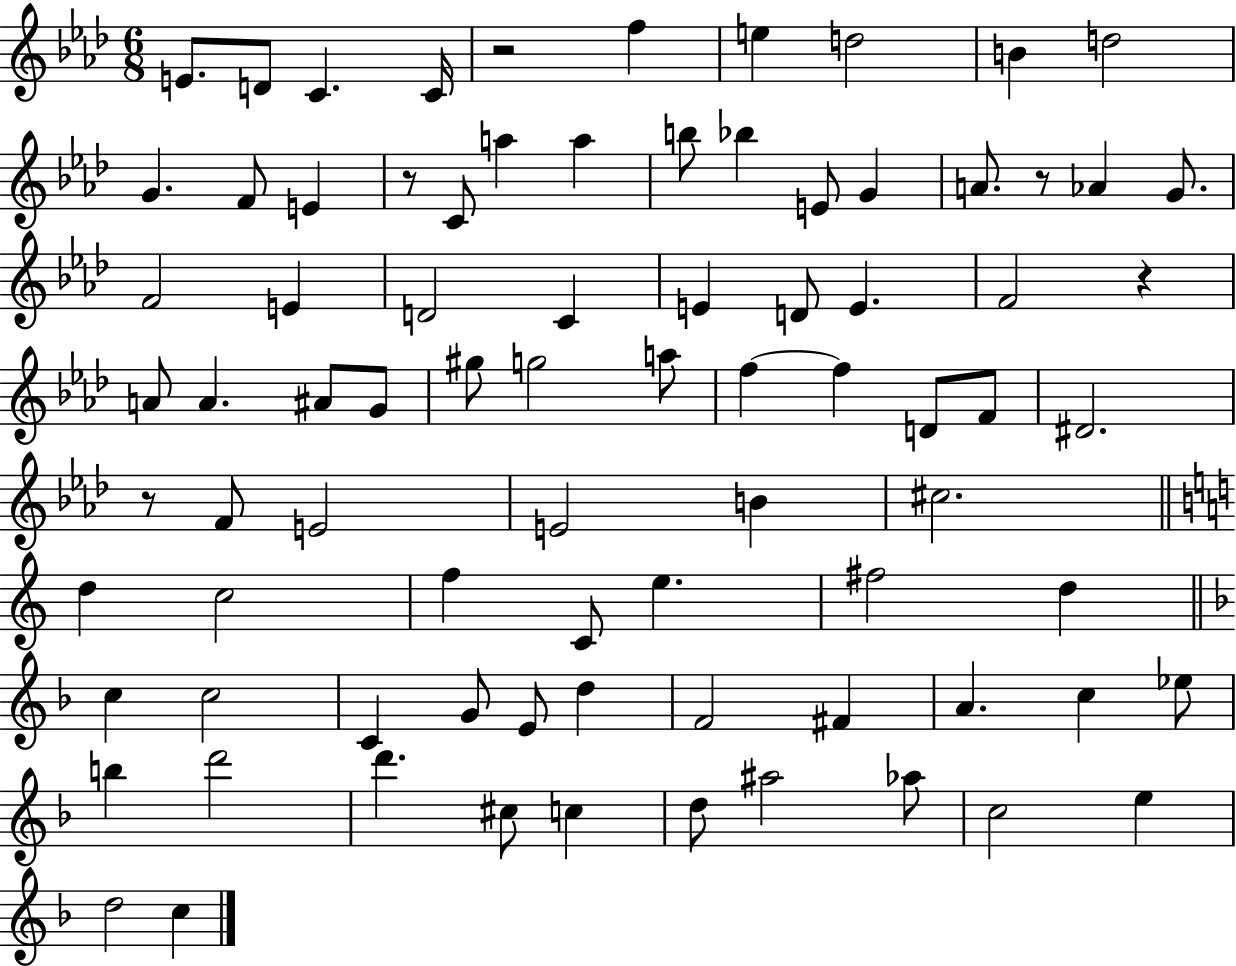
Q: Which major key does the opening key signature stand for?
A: Ab major